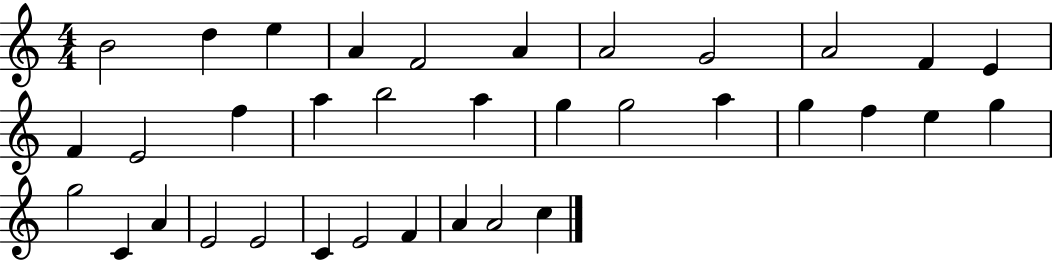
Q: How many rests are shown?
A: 0